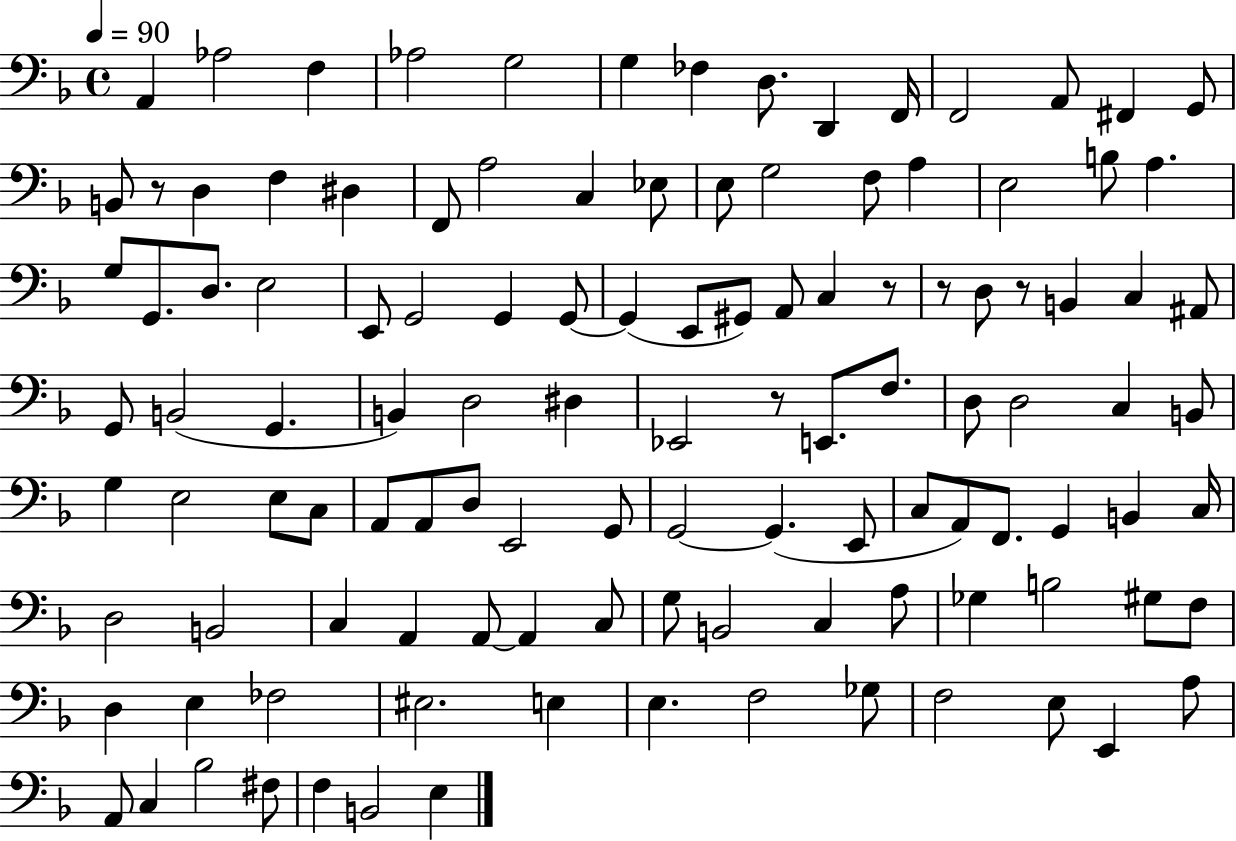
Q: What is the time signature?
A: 4/4